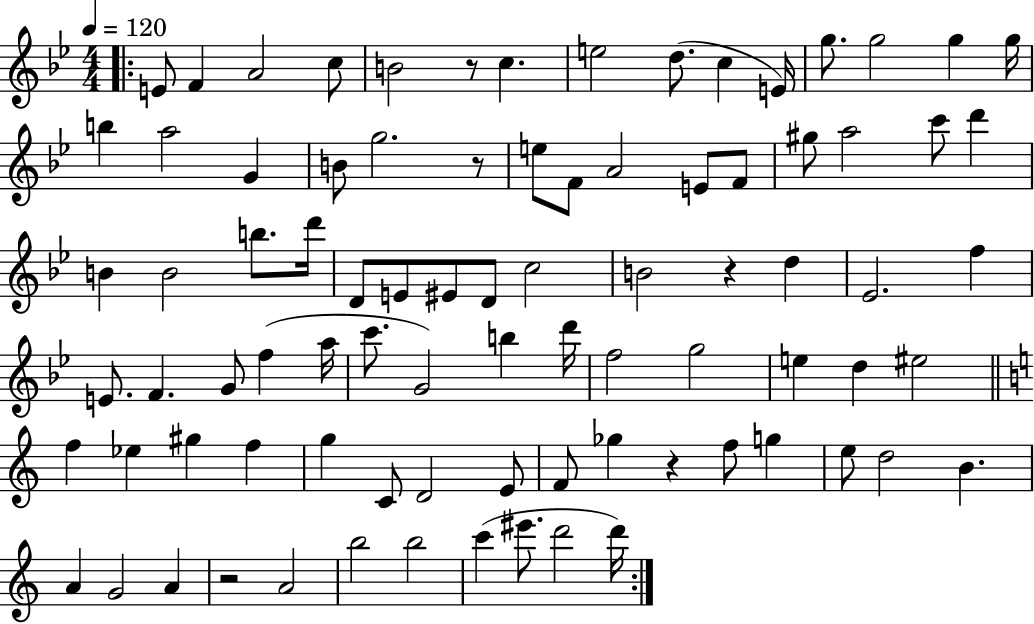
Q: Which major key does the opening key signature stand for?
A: Bb major